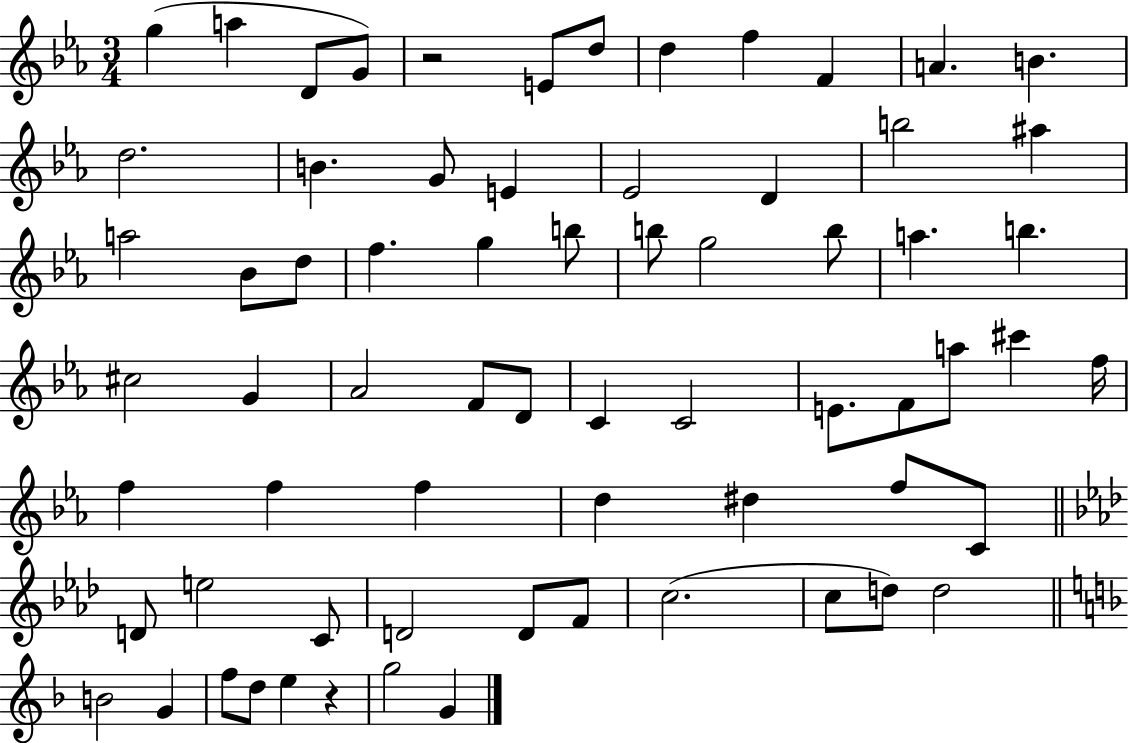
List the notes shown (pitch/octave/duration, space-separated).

G5/q A5/q D4/e G4/e R/h E4/e D5/e D5/q F5/q F4/q A4/q. B4/q. D5/h. B4/q. G4/e E4/q Eb4/h D4/q B5/h A#5/q A5/h Bb4/e D5/e F5/q. G5/q B5/e B5/e G5/h B5/e A5/q. B5/q. C#5/h G4/q Ab4/h F4/e D4/e C4/q C4/h E4/e. F4/e A5/e C#6/q F5/s F5/q F5/q F5/q D5/q D#5/q F5/e C4/e D4/e E5/h C4/e D4/h D4/e F4/e C5/h. C5/e D5/e D5/h B4/h G4/q F5/e D5/e E5/q R/q G5/h G4/q